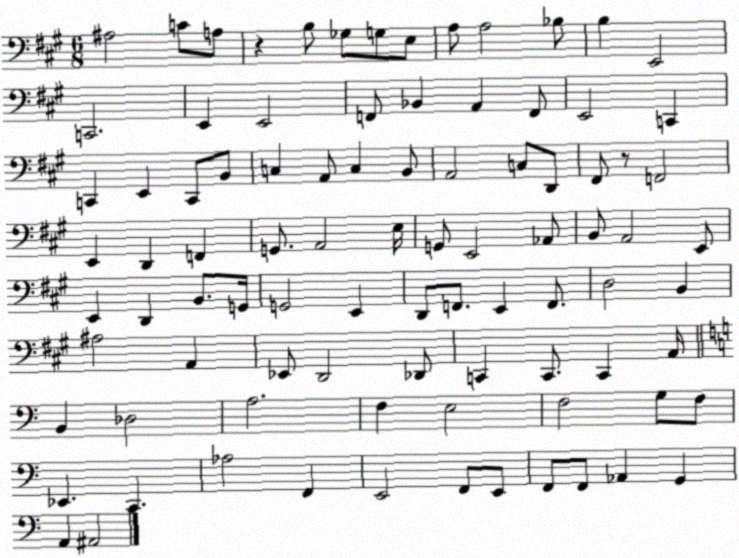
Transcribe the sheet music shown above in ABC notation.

X:1
T:
M:6/8
L:1/8
K:A clef=bass
^A,4 =C =A, | z2 B, _G, =G, E, | A, A,4 _B, | B,2 E,,4 |
=C,,6 | E,,2 E,,4 | =F,, _B,,2 A,,2 =F,, | E,,4 =C,,2 |
=C,,2 E,,2 =C,, B,, | =C,2 A,, =C,2 B,, | A,,4 =C, D,, | F,, z =F,,4 |
E,,2 D,,2 =F,,2 | =G,,3/2 A,,4 E,/2 | =G,, E,,4 _A,, | B,, A,,4 E,, |
E,,2 D,,2 B,,3/2 =G,,/2 | =G,,4 E,,2 | D,, =F,,3/2 E,,2 =F,,3/2 | D,4 B,,2 |
^A,4 =A,,2 | _E,, D,,4 _D,, | =C,,2 =C,,3/2 =C,,2 A,,/2 ||
K:C clef=bass
B,,2 _D,4 | A,6 | F,2 E,4 | F,4 G, F, |
_E,,3 C,,3 | _A,4 F,,2 | E,,4 F,, E,, | F,, F,, _A,,2 G,,2 |
A,,2 ^A,,4 |]